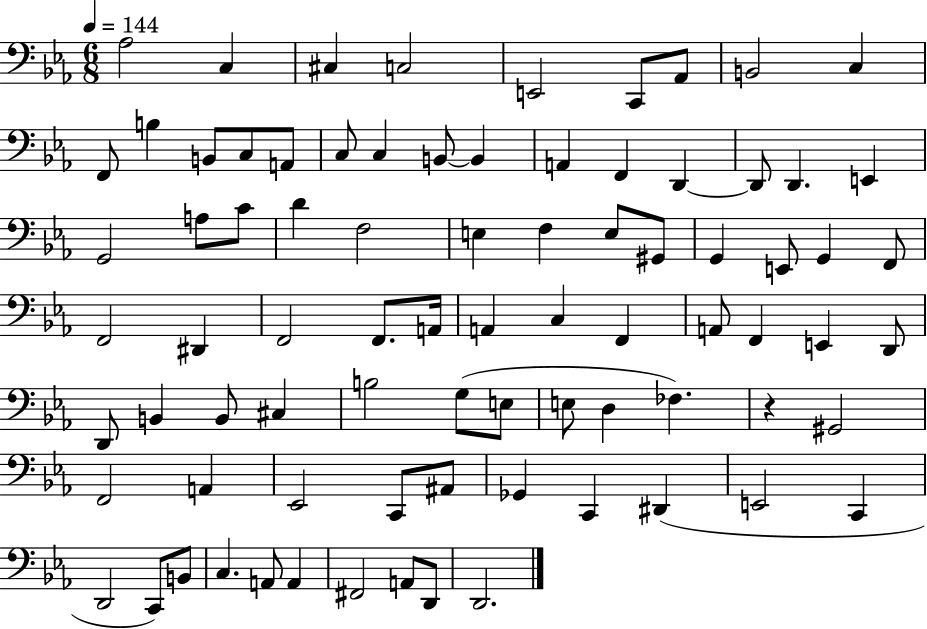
{
  \clef bass
  \numericTimeSignature
  \time 6/8
  \key ees \major
  \tempo 4 = 144
  aes2 c4 | cis4 c2 | e,2 c,8 aes,8 | b,2 c4 | \break f,8 b4 b,8 c8 a,8 | c8 c4 b,8~ b,4 | a,4 f,4 d,4~ | d,8 d,4. e,4 | \break g,2 a8 c'8 | d'4 f2 | e4 f4 e8 gis,8 | g,4 e,8 g,4 f,8 | \break f,2 dis,4 | f,2 f,8. a,16 | a,4 c4 f,4 | a,8 f,4 e,4 d,8 | \break d,8 b,4 b,8 cis4 | b2 g8( e8 | e8 d4 fes4.) | r4 gis,2 | \break f,2 a,4 | ees,2 c,8 ais,8 | ges,4 c,4 dis,4( | e,2 c,4 | \break d,2 c,8) b,8 | c4. a,8 a,4 | fis,2 a,8 d,8 | d,2. | \break \bar "|."
}